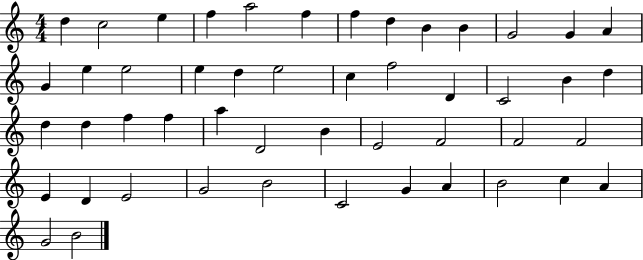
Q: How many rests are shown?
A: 0